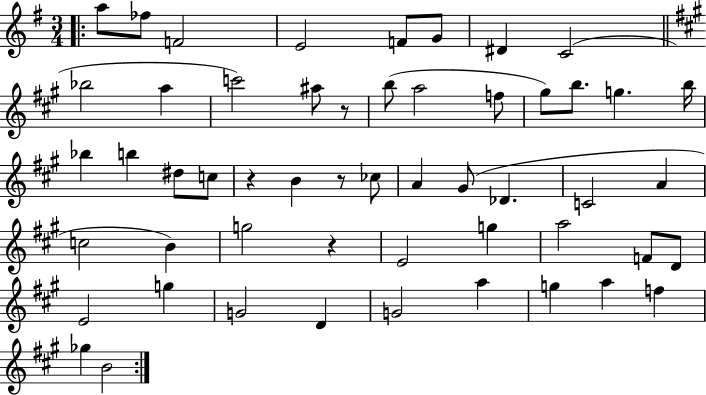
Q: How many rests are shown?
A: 4